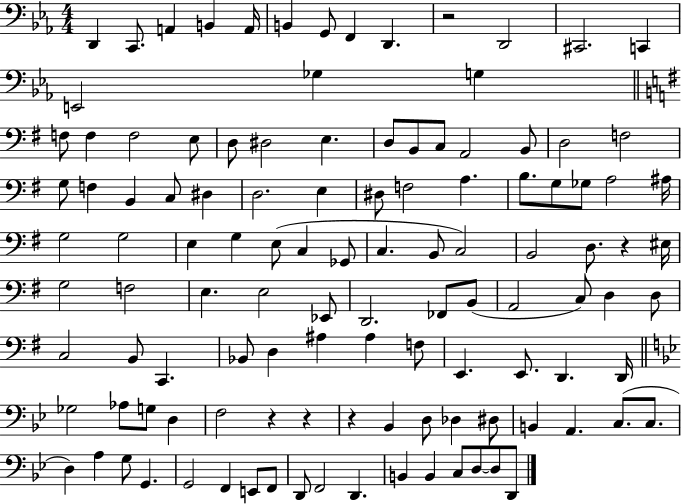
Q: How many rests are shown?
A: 5